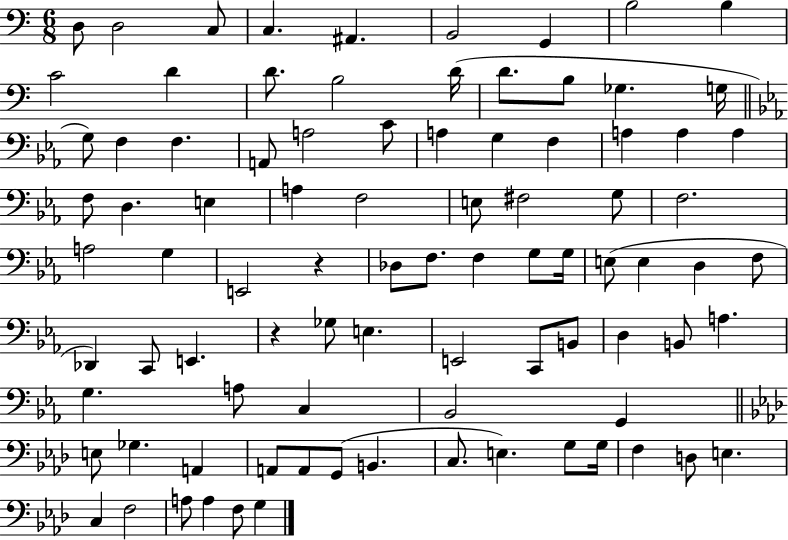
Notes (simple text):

D3/e D3/h C3/e C3/q. A#2/q. B2/h G2/q B3/h B3/q C4/h D4/q D4/e. B3/h D4/s D4/e. B3/e Gb3/q. G3/s G3/e F3/q F3/q. A2/e A3/h C4/e A3/q G3/q F3/q A3/q A3/q A3/q F3/e D3/q. E3/q A3/q F3/h E3/e F#3/h G3/e F3/h. A3/h G3/q E2/h R/q Db3/e F3/e. F3/q G3/e G3/s E3/e E3/q D3/q F3/e Db2/q C2/e E2/q. R/q Gb3/e E3/q. E2/h C2/e B2/e D3/q B2/e A3/q. G3/q. A3/e C3/q Bb2/h G2/q E3/e Gb3/q. A2/q A2/e A2/e G2/e B2/q. C3/e. E3/q. G3/e G3/s F3/q D3/e E3/q. C3/q F3/h A3/e A3/q F3/e G3/q